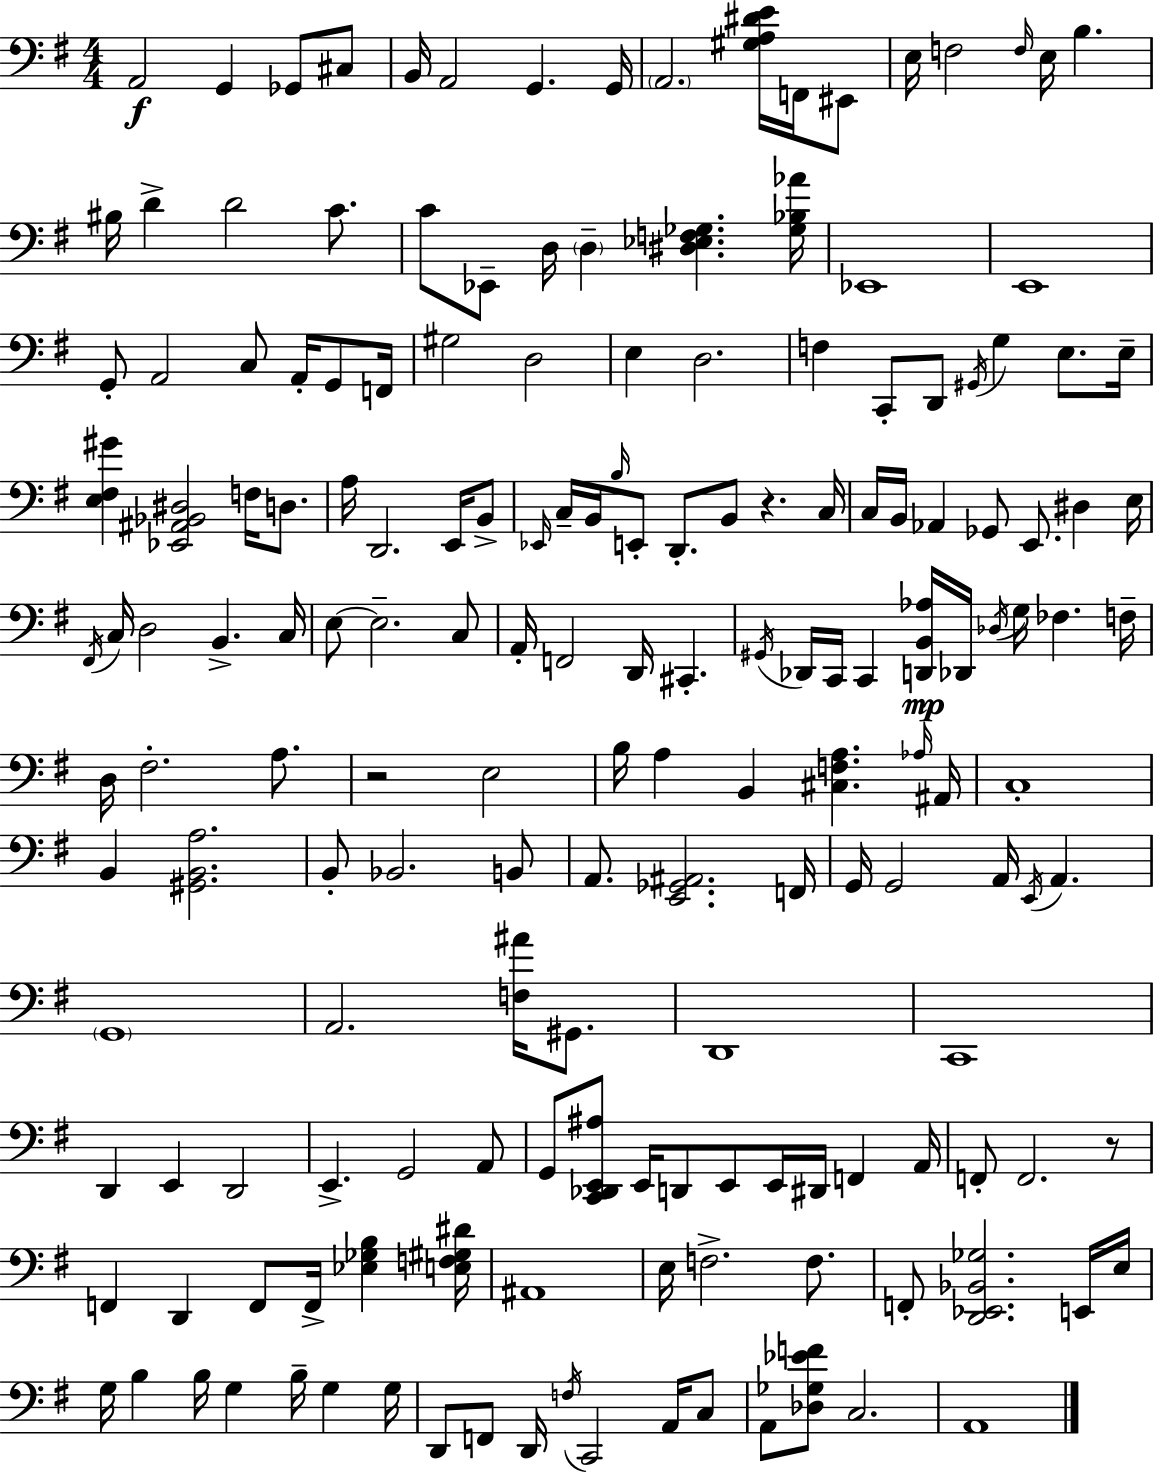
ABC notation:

X:1
T:
M:4/4
L:1/8
K:G clef=bass
!f!A,,4 G,,2 _G,, ^C, | B,,/2 A,,4 G,,3 G,,/2 | A,,6 [^G,A,^DE]/2 =F,,/2 ^E,, | E,/2 =F,4 {=F,/2} E,/2 B,3 |
^B,/2 !accent!D2 D4 C3/2 | C !tenuto!_E,, D,/2 !tenuto!D,2 [^D,_E,=F,_G,]3 [_G,_B,_A]/2 | _E,,8 | E,,8 |
.G,, A,,4 C, .A,,/2 G,, =F,,/2 | ^G,4 D,4 | E,2 D,6 | =F,2 .C,, D,, {/^G,,/2} =G,2 E,3/2 !tenuto!E,/2 |
[E,F,^G]2 [_E,,^A,,_B,,^D,]4 =F,/2 =D,3/2 | A,/2 D,,6 E,,/2 !accent!B,, | {_E,,/2} !tenuto!C,/2 B,,/2 {B,/2} .=E,, .D,,3/2 B,, z3 C,/2 | C,/2 B,,/2 _A,,2 _G,, E,,3/2 ^D,2 E,/2 |
{/F,,/2} C,/2 D,4 !accent!B,,3 C,/2 | E,- !tenuto!E,6 C, | .A,,/2 =F,,4 D,,/2 .^C,,3 | {/^G,,/2} _D,,/2 C,,/2 C,,2 !mp![=D,,B,,_A,]/2 _D,,/2 {/_D,/2} =G,/2 _F,3 !tenuto!=F,/2 |
D,/2 .F,6 A,3/2 | z4 E,4 | B,/2 A,2 B,,2 [^C,=F,A,]3 {_A,/2} ^A,,/2 | .C,8 |
B,,2 [^G,,B,,A,]6 | .B,, _B,,6 =B,, | A,,3/2 [E,,_G,,^A,,]6 =F,,/2 | G,,/2 G,,4 A,,/2 {/E,,/2} A,,3 |
G,,8 | A,,6 [=F,^A]/2 ^G,,3/2 | D,,8 | C,,8 |
D,,2 E,,2 D,,4 | !accent!E,,3 G,,4 A,, | G,, [C,,_D,,E,,^A,] E,,/2 =D,, E,, E,,/2 ^D,,/2 =F,,2 =A,,/2 | .=F,, =F,,6 z |
=F,,2 D,,2 =F,, !accent!=F,,/2 [_E,_G,B,]2 [=E,=F,^G,^D]/2 | ^A,,8 | E,/2 !accent!=F,6 =F,3/2 | .=F,, [D,,_E,,_B,,_G,]6 =E,,/2 =E,/2 |
G,/2 B,2 B,/2 G,2 !tenuto!B,/2 G,2 G,/2 | D,, =F,, D,,/2 {/=F,/2} C,,4 A,,/2 C, | A,, [_D,_G,_E=F] C,6 | A,,8 |]